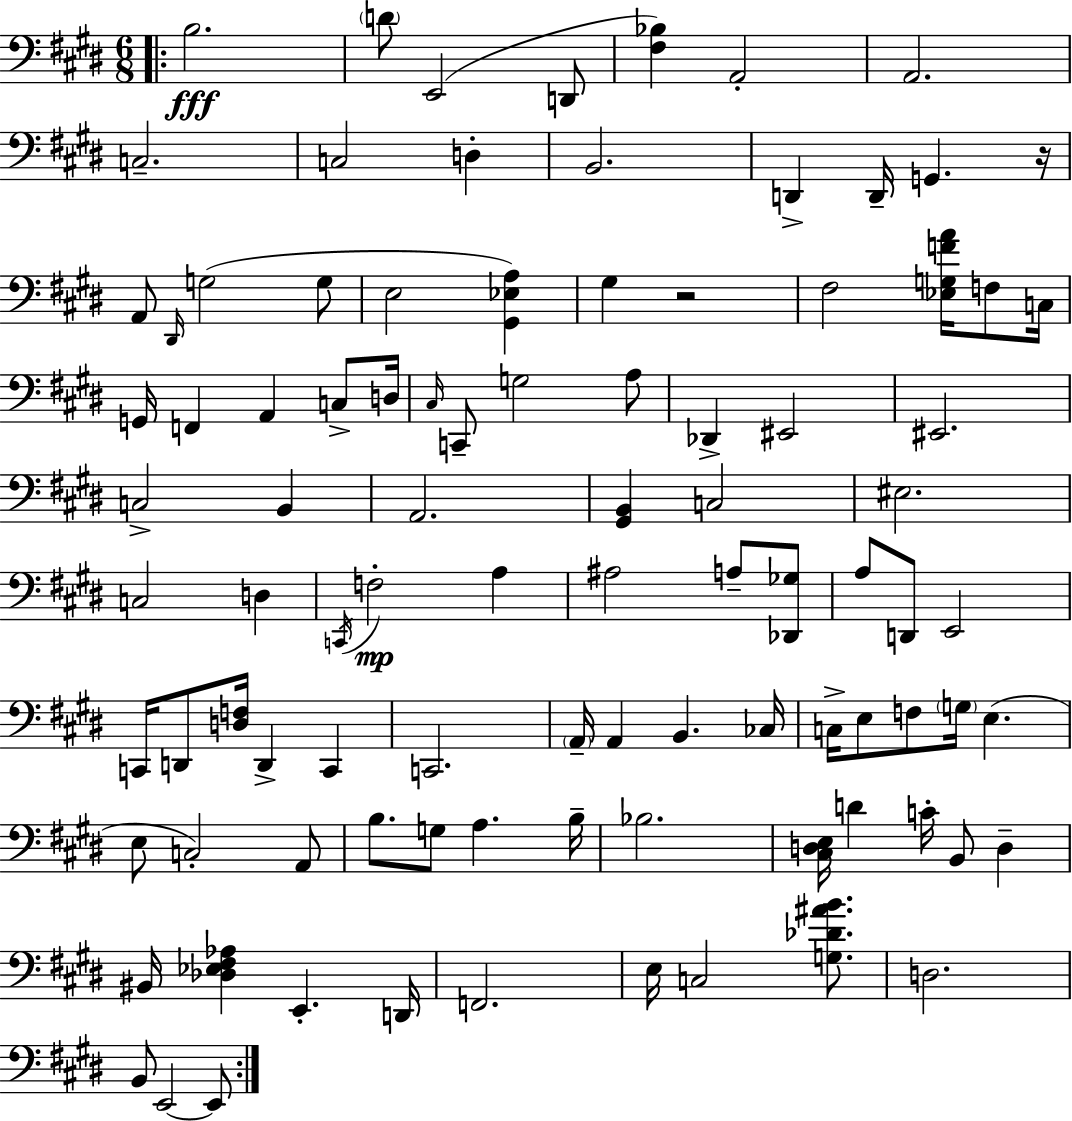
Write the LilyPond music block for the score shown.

{
  \clef bass
  \numericTimeSignature
  \time 6/8
  \key e \major
  \repeat volta 2 { \bar ".|:" b2.\fff | \parenthesize d'8 e,2( d,8 | <fis bes>4) a,2-. | a,2. | \break c2.-- | c2 d4-. | b,2. | d,4-> d,16-- g,4. r16 | \break a,8 \grace { dis,16 }( g2 g8 | e2 <gis, ees a>4) | gis4 r2 | fis2 <ees g f' a'>16 f8 c16 | \break g,16 f,4 a,4 c8-> d16 | \grace { cis16 } c,8-- g2 a8 | des,4-> eis,2 | eis,2. | \break c2-> b,4 | a,2. | <gis, b,>4 c2 | eis2. | \break c2 d4 | \acciaccatura { c,16 } f2-.\mp a4 | ais2 a8-- <des, ges>8 | a8 d,8 e,2 | \break c,16 d,8 <d f>16 d,4-> c,4 | c,2. | \parenthesize a,16-- a,4 b,4. ces16 | c16-> e8 f8 \parenthesize g16 e4.( | \break e8 c2-.) a,8 | b8. g8 a4. b16-- | bes2. | <cis d e>16 d'4 c'16-. b,8 d4-- | \break bis,16 <des ees fis aes>4 e,4.-. d,16 | f,2. | e16 c2 <g des' ais' b'>8. | d2. | \break b,8 e,2~ e,8 | }
}